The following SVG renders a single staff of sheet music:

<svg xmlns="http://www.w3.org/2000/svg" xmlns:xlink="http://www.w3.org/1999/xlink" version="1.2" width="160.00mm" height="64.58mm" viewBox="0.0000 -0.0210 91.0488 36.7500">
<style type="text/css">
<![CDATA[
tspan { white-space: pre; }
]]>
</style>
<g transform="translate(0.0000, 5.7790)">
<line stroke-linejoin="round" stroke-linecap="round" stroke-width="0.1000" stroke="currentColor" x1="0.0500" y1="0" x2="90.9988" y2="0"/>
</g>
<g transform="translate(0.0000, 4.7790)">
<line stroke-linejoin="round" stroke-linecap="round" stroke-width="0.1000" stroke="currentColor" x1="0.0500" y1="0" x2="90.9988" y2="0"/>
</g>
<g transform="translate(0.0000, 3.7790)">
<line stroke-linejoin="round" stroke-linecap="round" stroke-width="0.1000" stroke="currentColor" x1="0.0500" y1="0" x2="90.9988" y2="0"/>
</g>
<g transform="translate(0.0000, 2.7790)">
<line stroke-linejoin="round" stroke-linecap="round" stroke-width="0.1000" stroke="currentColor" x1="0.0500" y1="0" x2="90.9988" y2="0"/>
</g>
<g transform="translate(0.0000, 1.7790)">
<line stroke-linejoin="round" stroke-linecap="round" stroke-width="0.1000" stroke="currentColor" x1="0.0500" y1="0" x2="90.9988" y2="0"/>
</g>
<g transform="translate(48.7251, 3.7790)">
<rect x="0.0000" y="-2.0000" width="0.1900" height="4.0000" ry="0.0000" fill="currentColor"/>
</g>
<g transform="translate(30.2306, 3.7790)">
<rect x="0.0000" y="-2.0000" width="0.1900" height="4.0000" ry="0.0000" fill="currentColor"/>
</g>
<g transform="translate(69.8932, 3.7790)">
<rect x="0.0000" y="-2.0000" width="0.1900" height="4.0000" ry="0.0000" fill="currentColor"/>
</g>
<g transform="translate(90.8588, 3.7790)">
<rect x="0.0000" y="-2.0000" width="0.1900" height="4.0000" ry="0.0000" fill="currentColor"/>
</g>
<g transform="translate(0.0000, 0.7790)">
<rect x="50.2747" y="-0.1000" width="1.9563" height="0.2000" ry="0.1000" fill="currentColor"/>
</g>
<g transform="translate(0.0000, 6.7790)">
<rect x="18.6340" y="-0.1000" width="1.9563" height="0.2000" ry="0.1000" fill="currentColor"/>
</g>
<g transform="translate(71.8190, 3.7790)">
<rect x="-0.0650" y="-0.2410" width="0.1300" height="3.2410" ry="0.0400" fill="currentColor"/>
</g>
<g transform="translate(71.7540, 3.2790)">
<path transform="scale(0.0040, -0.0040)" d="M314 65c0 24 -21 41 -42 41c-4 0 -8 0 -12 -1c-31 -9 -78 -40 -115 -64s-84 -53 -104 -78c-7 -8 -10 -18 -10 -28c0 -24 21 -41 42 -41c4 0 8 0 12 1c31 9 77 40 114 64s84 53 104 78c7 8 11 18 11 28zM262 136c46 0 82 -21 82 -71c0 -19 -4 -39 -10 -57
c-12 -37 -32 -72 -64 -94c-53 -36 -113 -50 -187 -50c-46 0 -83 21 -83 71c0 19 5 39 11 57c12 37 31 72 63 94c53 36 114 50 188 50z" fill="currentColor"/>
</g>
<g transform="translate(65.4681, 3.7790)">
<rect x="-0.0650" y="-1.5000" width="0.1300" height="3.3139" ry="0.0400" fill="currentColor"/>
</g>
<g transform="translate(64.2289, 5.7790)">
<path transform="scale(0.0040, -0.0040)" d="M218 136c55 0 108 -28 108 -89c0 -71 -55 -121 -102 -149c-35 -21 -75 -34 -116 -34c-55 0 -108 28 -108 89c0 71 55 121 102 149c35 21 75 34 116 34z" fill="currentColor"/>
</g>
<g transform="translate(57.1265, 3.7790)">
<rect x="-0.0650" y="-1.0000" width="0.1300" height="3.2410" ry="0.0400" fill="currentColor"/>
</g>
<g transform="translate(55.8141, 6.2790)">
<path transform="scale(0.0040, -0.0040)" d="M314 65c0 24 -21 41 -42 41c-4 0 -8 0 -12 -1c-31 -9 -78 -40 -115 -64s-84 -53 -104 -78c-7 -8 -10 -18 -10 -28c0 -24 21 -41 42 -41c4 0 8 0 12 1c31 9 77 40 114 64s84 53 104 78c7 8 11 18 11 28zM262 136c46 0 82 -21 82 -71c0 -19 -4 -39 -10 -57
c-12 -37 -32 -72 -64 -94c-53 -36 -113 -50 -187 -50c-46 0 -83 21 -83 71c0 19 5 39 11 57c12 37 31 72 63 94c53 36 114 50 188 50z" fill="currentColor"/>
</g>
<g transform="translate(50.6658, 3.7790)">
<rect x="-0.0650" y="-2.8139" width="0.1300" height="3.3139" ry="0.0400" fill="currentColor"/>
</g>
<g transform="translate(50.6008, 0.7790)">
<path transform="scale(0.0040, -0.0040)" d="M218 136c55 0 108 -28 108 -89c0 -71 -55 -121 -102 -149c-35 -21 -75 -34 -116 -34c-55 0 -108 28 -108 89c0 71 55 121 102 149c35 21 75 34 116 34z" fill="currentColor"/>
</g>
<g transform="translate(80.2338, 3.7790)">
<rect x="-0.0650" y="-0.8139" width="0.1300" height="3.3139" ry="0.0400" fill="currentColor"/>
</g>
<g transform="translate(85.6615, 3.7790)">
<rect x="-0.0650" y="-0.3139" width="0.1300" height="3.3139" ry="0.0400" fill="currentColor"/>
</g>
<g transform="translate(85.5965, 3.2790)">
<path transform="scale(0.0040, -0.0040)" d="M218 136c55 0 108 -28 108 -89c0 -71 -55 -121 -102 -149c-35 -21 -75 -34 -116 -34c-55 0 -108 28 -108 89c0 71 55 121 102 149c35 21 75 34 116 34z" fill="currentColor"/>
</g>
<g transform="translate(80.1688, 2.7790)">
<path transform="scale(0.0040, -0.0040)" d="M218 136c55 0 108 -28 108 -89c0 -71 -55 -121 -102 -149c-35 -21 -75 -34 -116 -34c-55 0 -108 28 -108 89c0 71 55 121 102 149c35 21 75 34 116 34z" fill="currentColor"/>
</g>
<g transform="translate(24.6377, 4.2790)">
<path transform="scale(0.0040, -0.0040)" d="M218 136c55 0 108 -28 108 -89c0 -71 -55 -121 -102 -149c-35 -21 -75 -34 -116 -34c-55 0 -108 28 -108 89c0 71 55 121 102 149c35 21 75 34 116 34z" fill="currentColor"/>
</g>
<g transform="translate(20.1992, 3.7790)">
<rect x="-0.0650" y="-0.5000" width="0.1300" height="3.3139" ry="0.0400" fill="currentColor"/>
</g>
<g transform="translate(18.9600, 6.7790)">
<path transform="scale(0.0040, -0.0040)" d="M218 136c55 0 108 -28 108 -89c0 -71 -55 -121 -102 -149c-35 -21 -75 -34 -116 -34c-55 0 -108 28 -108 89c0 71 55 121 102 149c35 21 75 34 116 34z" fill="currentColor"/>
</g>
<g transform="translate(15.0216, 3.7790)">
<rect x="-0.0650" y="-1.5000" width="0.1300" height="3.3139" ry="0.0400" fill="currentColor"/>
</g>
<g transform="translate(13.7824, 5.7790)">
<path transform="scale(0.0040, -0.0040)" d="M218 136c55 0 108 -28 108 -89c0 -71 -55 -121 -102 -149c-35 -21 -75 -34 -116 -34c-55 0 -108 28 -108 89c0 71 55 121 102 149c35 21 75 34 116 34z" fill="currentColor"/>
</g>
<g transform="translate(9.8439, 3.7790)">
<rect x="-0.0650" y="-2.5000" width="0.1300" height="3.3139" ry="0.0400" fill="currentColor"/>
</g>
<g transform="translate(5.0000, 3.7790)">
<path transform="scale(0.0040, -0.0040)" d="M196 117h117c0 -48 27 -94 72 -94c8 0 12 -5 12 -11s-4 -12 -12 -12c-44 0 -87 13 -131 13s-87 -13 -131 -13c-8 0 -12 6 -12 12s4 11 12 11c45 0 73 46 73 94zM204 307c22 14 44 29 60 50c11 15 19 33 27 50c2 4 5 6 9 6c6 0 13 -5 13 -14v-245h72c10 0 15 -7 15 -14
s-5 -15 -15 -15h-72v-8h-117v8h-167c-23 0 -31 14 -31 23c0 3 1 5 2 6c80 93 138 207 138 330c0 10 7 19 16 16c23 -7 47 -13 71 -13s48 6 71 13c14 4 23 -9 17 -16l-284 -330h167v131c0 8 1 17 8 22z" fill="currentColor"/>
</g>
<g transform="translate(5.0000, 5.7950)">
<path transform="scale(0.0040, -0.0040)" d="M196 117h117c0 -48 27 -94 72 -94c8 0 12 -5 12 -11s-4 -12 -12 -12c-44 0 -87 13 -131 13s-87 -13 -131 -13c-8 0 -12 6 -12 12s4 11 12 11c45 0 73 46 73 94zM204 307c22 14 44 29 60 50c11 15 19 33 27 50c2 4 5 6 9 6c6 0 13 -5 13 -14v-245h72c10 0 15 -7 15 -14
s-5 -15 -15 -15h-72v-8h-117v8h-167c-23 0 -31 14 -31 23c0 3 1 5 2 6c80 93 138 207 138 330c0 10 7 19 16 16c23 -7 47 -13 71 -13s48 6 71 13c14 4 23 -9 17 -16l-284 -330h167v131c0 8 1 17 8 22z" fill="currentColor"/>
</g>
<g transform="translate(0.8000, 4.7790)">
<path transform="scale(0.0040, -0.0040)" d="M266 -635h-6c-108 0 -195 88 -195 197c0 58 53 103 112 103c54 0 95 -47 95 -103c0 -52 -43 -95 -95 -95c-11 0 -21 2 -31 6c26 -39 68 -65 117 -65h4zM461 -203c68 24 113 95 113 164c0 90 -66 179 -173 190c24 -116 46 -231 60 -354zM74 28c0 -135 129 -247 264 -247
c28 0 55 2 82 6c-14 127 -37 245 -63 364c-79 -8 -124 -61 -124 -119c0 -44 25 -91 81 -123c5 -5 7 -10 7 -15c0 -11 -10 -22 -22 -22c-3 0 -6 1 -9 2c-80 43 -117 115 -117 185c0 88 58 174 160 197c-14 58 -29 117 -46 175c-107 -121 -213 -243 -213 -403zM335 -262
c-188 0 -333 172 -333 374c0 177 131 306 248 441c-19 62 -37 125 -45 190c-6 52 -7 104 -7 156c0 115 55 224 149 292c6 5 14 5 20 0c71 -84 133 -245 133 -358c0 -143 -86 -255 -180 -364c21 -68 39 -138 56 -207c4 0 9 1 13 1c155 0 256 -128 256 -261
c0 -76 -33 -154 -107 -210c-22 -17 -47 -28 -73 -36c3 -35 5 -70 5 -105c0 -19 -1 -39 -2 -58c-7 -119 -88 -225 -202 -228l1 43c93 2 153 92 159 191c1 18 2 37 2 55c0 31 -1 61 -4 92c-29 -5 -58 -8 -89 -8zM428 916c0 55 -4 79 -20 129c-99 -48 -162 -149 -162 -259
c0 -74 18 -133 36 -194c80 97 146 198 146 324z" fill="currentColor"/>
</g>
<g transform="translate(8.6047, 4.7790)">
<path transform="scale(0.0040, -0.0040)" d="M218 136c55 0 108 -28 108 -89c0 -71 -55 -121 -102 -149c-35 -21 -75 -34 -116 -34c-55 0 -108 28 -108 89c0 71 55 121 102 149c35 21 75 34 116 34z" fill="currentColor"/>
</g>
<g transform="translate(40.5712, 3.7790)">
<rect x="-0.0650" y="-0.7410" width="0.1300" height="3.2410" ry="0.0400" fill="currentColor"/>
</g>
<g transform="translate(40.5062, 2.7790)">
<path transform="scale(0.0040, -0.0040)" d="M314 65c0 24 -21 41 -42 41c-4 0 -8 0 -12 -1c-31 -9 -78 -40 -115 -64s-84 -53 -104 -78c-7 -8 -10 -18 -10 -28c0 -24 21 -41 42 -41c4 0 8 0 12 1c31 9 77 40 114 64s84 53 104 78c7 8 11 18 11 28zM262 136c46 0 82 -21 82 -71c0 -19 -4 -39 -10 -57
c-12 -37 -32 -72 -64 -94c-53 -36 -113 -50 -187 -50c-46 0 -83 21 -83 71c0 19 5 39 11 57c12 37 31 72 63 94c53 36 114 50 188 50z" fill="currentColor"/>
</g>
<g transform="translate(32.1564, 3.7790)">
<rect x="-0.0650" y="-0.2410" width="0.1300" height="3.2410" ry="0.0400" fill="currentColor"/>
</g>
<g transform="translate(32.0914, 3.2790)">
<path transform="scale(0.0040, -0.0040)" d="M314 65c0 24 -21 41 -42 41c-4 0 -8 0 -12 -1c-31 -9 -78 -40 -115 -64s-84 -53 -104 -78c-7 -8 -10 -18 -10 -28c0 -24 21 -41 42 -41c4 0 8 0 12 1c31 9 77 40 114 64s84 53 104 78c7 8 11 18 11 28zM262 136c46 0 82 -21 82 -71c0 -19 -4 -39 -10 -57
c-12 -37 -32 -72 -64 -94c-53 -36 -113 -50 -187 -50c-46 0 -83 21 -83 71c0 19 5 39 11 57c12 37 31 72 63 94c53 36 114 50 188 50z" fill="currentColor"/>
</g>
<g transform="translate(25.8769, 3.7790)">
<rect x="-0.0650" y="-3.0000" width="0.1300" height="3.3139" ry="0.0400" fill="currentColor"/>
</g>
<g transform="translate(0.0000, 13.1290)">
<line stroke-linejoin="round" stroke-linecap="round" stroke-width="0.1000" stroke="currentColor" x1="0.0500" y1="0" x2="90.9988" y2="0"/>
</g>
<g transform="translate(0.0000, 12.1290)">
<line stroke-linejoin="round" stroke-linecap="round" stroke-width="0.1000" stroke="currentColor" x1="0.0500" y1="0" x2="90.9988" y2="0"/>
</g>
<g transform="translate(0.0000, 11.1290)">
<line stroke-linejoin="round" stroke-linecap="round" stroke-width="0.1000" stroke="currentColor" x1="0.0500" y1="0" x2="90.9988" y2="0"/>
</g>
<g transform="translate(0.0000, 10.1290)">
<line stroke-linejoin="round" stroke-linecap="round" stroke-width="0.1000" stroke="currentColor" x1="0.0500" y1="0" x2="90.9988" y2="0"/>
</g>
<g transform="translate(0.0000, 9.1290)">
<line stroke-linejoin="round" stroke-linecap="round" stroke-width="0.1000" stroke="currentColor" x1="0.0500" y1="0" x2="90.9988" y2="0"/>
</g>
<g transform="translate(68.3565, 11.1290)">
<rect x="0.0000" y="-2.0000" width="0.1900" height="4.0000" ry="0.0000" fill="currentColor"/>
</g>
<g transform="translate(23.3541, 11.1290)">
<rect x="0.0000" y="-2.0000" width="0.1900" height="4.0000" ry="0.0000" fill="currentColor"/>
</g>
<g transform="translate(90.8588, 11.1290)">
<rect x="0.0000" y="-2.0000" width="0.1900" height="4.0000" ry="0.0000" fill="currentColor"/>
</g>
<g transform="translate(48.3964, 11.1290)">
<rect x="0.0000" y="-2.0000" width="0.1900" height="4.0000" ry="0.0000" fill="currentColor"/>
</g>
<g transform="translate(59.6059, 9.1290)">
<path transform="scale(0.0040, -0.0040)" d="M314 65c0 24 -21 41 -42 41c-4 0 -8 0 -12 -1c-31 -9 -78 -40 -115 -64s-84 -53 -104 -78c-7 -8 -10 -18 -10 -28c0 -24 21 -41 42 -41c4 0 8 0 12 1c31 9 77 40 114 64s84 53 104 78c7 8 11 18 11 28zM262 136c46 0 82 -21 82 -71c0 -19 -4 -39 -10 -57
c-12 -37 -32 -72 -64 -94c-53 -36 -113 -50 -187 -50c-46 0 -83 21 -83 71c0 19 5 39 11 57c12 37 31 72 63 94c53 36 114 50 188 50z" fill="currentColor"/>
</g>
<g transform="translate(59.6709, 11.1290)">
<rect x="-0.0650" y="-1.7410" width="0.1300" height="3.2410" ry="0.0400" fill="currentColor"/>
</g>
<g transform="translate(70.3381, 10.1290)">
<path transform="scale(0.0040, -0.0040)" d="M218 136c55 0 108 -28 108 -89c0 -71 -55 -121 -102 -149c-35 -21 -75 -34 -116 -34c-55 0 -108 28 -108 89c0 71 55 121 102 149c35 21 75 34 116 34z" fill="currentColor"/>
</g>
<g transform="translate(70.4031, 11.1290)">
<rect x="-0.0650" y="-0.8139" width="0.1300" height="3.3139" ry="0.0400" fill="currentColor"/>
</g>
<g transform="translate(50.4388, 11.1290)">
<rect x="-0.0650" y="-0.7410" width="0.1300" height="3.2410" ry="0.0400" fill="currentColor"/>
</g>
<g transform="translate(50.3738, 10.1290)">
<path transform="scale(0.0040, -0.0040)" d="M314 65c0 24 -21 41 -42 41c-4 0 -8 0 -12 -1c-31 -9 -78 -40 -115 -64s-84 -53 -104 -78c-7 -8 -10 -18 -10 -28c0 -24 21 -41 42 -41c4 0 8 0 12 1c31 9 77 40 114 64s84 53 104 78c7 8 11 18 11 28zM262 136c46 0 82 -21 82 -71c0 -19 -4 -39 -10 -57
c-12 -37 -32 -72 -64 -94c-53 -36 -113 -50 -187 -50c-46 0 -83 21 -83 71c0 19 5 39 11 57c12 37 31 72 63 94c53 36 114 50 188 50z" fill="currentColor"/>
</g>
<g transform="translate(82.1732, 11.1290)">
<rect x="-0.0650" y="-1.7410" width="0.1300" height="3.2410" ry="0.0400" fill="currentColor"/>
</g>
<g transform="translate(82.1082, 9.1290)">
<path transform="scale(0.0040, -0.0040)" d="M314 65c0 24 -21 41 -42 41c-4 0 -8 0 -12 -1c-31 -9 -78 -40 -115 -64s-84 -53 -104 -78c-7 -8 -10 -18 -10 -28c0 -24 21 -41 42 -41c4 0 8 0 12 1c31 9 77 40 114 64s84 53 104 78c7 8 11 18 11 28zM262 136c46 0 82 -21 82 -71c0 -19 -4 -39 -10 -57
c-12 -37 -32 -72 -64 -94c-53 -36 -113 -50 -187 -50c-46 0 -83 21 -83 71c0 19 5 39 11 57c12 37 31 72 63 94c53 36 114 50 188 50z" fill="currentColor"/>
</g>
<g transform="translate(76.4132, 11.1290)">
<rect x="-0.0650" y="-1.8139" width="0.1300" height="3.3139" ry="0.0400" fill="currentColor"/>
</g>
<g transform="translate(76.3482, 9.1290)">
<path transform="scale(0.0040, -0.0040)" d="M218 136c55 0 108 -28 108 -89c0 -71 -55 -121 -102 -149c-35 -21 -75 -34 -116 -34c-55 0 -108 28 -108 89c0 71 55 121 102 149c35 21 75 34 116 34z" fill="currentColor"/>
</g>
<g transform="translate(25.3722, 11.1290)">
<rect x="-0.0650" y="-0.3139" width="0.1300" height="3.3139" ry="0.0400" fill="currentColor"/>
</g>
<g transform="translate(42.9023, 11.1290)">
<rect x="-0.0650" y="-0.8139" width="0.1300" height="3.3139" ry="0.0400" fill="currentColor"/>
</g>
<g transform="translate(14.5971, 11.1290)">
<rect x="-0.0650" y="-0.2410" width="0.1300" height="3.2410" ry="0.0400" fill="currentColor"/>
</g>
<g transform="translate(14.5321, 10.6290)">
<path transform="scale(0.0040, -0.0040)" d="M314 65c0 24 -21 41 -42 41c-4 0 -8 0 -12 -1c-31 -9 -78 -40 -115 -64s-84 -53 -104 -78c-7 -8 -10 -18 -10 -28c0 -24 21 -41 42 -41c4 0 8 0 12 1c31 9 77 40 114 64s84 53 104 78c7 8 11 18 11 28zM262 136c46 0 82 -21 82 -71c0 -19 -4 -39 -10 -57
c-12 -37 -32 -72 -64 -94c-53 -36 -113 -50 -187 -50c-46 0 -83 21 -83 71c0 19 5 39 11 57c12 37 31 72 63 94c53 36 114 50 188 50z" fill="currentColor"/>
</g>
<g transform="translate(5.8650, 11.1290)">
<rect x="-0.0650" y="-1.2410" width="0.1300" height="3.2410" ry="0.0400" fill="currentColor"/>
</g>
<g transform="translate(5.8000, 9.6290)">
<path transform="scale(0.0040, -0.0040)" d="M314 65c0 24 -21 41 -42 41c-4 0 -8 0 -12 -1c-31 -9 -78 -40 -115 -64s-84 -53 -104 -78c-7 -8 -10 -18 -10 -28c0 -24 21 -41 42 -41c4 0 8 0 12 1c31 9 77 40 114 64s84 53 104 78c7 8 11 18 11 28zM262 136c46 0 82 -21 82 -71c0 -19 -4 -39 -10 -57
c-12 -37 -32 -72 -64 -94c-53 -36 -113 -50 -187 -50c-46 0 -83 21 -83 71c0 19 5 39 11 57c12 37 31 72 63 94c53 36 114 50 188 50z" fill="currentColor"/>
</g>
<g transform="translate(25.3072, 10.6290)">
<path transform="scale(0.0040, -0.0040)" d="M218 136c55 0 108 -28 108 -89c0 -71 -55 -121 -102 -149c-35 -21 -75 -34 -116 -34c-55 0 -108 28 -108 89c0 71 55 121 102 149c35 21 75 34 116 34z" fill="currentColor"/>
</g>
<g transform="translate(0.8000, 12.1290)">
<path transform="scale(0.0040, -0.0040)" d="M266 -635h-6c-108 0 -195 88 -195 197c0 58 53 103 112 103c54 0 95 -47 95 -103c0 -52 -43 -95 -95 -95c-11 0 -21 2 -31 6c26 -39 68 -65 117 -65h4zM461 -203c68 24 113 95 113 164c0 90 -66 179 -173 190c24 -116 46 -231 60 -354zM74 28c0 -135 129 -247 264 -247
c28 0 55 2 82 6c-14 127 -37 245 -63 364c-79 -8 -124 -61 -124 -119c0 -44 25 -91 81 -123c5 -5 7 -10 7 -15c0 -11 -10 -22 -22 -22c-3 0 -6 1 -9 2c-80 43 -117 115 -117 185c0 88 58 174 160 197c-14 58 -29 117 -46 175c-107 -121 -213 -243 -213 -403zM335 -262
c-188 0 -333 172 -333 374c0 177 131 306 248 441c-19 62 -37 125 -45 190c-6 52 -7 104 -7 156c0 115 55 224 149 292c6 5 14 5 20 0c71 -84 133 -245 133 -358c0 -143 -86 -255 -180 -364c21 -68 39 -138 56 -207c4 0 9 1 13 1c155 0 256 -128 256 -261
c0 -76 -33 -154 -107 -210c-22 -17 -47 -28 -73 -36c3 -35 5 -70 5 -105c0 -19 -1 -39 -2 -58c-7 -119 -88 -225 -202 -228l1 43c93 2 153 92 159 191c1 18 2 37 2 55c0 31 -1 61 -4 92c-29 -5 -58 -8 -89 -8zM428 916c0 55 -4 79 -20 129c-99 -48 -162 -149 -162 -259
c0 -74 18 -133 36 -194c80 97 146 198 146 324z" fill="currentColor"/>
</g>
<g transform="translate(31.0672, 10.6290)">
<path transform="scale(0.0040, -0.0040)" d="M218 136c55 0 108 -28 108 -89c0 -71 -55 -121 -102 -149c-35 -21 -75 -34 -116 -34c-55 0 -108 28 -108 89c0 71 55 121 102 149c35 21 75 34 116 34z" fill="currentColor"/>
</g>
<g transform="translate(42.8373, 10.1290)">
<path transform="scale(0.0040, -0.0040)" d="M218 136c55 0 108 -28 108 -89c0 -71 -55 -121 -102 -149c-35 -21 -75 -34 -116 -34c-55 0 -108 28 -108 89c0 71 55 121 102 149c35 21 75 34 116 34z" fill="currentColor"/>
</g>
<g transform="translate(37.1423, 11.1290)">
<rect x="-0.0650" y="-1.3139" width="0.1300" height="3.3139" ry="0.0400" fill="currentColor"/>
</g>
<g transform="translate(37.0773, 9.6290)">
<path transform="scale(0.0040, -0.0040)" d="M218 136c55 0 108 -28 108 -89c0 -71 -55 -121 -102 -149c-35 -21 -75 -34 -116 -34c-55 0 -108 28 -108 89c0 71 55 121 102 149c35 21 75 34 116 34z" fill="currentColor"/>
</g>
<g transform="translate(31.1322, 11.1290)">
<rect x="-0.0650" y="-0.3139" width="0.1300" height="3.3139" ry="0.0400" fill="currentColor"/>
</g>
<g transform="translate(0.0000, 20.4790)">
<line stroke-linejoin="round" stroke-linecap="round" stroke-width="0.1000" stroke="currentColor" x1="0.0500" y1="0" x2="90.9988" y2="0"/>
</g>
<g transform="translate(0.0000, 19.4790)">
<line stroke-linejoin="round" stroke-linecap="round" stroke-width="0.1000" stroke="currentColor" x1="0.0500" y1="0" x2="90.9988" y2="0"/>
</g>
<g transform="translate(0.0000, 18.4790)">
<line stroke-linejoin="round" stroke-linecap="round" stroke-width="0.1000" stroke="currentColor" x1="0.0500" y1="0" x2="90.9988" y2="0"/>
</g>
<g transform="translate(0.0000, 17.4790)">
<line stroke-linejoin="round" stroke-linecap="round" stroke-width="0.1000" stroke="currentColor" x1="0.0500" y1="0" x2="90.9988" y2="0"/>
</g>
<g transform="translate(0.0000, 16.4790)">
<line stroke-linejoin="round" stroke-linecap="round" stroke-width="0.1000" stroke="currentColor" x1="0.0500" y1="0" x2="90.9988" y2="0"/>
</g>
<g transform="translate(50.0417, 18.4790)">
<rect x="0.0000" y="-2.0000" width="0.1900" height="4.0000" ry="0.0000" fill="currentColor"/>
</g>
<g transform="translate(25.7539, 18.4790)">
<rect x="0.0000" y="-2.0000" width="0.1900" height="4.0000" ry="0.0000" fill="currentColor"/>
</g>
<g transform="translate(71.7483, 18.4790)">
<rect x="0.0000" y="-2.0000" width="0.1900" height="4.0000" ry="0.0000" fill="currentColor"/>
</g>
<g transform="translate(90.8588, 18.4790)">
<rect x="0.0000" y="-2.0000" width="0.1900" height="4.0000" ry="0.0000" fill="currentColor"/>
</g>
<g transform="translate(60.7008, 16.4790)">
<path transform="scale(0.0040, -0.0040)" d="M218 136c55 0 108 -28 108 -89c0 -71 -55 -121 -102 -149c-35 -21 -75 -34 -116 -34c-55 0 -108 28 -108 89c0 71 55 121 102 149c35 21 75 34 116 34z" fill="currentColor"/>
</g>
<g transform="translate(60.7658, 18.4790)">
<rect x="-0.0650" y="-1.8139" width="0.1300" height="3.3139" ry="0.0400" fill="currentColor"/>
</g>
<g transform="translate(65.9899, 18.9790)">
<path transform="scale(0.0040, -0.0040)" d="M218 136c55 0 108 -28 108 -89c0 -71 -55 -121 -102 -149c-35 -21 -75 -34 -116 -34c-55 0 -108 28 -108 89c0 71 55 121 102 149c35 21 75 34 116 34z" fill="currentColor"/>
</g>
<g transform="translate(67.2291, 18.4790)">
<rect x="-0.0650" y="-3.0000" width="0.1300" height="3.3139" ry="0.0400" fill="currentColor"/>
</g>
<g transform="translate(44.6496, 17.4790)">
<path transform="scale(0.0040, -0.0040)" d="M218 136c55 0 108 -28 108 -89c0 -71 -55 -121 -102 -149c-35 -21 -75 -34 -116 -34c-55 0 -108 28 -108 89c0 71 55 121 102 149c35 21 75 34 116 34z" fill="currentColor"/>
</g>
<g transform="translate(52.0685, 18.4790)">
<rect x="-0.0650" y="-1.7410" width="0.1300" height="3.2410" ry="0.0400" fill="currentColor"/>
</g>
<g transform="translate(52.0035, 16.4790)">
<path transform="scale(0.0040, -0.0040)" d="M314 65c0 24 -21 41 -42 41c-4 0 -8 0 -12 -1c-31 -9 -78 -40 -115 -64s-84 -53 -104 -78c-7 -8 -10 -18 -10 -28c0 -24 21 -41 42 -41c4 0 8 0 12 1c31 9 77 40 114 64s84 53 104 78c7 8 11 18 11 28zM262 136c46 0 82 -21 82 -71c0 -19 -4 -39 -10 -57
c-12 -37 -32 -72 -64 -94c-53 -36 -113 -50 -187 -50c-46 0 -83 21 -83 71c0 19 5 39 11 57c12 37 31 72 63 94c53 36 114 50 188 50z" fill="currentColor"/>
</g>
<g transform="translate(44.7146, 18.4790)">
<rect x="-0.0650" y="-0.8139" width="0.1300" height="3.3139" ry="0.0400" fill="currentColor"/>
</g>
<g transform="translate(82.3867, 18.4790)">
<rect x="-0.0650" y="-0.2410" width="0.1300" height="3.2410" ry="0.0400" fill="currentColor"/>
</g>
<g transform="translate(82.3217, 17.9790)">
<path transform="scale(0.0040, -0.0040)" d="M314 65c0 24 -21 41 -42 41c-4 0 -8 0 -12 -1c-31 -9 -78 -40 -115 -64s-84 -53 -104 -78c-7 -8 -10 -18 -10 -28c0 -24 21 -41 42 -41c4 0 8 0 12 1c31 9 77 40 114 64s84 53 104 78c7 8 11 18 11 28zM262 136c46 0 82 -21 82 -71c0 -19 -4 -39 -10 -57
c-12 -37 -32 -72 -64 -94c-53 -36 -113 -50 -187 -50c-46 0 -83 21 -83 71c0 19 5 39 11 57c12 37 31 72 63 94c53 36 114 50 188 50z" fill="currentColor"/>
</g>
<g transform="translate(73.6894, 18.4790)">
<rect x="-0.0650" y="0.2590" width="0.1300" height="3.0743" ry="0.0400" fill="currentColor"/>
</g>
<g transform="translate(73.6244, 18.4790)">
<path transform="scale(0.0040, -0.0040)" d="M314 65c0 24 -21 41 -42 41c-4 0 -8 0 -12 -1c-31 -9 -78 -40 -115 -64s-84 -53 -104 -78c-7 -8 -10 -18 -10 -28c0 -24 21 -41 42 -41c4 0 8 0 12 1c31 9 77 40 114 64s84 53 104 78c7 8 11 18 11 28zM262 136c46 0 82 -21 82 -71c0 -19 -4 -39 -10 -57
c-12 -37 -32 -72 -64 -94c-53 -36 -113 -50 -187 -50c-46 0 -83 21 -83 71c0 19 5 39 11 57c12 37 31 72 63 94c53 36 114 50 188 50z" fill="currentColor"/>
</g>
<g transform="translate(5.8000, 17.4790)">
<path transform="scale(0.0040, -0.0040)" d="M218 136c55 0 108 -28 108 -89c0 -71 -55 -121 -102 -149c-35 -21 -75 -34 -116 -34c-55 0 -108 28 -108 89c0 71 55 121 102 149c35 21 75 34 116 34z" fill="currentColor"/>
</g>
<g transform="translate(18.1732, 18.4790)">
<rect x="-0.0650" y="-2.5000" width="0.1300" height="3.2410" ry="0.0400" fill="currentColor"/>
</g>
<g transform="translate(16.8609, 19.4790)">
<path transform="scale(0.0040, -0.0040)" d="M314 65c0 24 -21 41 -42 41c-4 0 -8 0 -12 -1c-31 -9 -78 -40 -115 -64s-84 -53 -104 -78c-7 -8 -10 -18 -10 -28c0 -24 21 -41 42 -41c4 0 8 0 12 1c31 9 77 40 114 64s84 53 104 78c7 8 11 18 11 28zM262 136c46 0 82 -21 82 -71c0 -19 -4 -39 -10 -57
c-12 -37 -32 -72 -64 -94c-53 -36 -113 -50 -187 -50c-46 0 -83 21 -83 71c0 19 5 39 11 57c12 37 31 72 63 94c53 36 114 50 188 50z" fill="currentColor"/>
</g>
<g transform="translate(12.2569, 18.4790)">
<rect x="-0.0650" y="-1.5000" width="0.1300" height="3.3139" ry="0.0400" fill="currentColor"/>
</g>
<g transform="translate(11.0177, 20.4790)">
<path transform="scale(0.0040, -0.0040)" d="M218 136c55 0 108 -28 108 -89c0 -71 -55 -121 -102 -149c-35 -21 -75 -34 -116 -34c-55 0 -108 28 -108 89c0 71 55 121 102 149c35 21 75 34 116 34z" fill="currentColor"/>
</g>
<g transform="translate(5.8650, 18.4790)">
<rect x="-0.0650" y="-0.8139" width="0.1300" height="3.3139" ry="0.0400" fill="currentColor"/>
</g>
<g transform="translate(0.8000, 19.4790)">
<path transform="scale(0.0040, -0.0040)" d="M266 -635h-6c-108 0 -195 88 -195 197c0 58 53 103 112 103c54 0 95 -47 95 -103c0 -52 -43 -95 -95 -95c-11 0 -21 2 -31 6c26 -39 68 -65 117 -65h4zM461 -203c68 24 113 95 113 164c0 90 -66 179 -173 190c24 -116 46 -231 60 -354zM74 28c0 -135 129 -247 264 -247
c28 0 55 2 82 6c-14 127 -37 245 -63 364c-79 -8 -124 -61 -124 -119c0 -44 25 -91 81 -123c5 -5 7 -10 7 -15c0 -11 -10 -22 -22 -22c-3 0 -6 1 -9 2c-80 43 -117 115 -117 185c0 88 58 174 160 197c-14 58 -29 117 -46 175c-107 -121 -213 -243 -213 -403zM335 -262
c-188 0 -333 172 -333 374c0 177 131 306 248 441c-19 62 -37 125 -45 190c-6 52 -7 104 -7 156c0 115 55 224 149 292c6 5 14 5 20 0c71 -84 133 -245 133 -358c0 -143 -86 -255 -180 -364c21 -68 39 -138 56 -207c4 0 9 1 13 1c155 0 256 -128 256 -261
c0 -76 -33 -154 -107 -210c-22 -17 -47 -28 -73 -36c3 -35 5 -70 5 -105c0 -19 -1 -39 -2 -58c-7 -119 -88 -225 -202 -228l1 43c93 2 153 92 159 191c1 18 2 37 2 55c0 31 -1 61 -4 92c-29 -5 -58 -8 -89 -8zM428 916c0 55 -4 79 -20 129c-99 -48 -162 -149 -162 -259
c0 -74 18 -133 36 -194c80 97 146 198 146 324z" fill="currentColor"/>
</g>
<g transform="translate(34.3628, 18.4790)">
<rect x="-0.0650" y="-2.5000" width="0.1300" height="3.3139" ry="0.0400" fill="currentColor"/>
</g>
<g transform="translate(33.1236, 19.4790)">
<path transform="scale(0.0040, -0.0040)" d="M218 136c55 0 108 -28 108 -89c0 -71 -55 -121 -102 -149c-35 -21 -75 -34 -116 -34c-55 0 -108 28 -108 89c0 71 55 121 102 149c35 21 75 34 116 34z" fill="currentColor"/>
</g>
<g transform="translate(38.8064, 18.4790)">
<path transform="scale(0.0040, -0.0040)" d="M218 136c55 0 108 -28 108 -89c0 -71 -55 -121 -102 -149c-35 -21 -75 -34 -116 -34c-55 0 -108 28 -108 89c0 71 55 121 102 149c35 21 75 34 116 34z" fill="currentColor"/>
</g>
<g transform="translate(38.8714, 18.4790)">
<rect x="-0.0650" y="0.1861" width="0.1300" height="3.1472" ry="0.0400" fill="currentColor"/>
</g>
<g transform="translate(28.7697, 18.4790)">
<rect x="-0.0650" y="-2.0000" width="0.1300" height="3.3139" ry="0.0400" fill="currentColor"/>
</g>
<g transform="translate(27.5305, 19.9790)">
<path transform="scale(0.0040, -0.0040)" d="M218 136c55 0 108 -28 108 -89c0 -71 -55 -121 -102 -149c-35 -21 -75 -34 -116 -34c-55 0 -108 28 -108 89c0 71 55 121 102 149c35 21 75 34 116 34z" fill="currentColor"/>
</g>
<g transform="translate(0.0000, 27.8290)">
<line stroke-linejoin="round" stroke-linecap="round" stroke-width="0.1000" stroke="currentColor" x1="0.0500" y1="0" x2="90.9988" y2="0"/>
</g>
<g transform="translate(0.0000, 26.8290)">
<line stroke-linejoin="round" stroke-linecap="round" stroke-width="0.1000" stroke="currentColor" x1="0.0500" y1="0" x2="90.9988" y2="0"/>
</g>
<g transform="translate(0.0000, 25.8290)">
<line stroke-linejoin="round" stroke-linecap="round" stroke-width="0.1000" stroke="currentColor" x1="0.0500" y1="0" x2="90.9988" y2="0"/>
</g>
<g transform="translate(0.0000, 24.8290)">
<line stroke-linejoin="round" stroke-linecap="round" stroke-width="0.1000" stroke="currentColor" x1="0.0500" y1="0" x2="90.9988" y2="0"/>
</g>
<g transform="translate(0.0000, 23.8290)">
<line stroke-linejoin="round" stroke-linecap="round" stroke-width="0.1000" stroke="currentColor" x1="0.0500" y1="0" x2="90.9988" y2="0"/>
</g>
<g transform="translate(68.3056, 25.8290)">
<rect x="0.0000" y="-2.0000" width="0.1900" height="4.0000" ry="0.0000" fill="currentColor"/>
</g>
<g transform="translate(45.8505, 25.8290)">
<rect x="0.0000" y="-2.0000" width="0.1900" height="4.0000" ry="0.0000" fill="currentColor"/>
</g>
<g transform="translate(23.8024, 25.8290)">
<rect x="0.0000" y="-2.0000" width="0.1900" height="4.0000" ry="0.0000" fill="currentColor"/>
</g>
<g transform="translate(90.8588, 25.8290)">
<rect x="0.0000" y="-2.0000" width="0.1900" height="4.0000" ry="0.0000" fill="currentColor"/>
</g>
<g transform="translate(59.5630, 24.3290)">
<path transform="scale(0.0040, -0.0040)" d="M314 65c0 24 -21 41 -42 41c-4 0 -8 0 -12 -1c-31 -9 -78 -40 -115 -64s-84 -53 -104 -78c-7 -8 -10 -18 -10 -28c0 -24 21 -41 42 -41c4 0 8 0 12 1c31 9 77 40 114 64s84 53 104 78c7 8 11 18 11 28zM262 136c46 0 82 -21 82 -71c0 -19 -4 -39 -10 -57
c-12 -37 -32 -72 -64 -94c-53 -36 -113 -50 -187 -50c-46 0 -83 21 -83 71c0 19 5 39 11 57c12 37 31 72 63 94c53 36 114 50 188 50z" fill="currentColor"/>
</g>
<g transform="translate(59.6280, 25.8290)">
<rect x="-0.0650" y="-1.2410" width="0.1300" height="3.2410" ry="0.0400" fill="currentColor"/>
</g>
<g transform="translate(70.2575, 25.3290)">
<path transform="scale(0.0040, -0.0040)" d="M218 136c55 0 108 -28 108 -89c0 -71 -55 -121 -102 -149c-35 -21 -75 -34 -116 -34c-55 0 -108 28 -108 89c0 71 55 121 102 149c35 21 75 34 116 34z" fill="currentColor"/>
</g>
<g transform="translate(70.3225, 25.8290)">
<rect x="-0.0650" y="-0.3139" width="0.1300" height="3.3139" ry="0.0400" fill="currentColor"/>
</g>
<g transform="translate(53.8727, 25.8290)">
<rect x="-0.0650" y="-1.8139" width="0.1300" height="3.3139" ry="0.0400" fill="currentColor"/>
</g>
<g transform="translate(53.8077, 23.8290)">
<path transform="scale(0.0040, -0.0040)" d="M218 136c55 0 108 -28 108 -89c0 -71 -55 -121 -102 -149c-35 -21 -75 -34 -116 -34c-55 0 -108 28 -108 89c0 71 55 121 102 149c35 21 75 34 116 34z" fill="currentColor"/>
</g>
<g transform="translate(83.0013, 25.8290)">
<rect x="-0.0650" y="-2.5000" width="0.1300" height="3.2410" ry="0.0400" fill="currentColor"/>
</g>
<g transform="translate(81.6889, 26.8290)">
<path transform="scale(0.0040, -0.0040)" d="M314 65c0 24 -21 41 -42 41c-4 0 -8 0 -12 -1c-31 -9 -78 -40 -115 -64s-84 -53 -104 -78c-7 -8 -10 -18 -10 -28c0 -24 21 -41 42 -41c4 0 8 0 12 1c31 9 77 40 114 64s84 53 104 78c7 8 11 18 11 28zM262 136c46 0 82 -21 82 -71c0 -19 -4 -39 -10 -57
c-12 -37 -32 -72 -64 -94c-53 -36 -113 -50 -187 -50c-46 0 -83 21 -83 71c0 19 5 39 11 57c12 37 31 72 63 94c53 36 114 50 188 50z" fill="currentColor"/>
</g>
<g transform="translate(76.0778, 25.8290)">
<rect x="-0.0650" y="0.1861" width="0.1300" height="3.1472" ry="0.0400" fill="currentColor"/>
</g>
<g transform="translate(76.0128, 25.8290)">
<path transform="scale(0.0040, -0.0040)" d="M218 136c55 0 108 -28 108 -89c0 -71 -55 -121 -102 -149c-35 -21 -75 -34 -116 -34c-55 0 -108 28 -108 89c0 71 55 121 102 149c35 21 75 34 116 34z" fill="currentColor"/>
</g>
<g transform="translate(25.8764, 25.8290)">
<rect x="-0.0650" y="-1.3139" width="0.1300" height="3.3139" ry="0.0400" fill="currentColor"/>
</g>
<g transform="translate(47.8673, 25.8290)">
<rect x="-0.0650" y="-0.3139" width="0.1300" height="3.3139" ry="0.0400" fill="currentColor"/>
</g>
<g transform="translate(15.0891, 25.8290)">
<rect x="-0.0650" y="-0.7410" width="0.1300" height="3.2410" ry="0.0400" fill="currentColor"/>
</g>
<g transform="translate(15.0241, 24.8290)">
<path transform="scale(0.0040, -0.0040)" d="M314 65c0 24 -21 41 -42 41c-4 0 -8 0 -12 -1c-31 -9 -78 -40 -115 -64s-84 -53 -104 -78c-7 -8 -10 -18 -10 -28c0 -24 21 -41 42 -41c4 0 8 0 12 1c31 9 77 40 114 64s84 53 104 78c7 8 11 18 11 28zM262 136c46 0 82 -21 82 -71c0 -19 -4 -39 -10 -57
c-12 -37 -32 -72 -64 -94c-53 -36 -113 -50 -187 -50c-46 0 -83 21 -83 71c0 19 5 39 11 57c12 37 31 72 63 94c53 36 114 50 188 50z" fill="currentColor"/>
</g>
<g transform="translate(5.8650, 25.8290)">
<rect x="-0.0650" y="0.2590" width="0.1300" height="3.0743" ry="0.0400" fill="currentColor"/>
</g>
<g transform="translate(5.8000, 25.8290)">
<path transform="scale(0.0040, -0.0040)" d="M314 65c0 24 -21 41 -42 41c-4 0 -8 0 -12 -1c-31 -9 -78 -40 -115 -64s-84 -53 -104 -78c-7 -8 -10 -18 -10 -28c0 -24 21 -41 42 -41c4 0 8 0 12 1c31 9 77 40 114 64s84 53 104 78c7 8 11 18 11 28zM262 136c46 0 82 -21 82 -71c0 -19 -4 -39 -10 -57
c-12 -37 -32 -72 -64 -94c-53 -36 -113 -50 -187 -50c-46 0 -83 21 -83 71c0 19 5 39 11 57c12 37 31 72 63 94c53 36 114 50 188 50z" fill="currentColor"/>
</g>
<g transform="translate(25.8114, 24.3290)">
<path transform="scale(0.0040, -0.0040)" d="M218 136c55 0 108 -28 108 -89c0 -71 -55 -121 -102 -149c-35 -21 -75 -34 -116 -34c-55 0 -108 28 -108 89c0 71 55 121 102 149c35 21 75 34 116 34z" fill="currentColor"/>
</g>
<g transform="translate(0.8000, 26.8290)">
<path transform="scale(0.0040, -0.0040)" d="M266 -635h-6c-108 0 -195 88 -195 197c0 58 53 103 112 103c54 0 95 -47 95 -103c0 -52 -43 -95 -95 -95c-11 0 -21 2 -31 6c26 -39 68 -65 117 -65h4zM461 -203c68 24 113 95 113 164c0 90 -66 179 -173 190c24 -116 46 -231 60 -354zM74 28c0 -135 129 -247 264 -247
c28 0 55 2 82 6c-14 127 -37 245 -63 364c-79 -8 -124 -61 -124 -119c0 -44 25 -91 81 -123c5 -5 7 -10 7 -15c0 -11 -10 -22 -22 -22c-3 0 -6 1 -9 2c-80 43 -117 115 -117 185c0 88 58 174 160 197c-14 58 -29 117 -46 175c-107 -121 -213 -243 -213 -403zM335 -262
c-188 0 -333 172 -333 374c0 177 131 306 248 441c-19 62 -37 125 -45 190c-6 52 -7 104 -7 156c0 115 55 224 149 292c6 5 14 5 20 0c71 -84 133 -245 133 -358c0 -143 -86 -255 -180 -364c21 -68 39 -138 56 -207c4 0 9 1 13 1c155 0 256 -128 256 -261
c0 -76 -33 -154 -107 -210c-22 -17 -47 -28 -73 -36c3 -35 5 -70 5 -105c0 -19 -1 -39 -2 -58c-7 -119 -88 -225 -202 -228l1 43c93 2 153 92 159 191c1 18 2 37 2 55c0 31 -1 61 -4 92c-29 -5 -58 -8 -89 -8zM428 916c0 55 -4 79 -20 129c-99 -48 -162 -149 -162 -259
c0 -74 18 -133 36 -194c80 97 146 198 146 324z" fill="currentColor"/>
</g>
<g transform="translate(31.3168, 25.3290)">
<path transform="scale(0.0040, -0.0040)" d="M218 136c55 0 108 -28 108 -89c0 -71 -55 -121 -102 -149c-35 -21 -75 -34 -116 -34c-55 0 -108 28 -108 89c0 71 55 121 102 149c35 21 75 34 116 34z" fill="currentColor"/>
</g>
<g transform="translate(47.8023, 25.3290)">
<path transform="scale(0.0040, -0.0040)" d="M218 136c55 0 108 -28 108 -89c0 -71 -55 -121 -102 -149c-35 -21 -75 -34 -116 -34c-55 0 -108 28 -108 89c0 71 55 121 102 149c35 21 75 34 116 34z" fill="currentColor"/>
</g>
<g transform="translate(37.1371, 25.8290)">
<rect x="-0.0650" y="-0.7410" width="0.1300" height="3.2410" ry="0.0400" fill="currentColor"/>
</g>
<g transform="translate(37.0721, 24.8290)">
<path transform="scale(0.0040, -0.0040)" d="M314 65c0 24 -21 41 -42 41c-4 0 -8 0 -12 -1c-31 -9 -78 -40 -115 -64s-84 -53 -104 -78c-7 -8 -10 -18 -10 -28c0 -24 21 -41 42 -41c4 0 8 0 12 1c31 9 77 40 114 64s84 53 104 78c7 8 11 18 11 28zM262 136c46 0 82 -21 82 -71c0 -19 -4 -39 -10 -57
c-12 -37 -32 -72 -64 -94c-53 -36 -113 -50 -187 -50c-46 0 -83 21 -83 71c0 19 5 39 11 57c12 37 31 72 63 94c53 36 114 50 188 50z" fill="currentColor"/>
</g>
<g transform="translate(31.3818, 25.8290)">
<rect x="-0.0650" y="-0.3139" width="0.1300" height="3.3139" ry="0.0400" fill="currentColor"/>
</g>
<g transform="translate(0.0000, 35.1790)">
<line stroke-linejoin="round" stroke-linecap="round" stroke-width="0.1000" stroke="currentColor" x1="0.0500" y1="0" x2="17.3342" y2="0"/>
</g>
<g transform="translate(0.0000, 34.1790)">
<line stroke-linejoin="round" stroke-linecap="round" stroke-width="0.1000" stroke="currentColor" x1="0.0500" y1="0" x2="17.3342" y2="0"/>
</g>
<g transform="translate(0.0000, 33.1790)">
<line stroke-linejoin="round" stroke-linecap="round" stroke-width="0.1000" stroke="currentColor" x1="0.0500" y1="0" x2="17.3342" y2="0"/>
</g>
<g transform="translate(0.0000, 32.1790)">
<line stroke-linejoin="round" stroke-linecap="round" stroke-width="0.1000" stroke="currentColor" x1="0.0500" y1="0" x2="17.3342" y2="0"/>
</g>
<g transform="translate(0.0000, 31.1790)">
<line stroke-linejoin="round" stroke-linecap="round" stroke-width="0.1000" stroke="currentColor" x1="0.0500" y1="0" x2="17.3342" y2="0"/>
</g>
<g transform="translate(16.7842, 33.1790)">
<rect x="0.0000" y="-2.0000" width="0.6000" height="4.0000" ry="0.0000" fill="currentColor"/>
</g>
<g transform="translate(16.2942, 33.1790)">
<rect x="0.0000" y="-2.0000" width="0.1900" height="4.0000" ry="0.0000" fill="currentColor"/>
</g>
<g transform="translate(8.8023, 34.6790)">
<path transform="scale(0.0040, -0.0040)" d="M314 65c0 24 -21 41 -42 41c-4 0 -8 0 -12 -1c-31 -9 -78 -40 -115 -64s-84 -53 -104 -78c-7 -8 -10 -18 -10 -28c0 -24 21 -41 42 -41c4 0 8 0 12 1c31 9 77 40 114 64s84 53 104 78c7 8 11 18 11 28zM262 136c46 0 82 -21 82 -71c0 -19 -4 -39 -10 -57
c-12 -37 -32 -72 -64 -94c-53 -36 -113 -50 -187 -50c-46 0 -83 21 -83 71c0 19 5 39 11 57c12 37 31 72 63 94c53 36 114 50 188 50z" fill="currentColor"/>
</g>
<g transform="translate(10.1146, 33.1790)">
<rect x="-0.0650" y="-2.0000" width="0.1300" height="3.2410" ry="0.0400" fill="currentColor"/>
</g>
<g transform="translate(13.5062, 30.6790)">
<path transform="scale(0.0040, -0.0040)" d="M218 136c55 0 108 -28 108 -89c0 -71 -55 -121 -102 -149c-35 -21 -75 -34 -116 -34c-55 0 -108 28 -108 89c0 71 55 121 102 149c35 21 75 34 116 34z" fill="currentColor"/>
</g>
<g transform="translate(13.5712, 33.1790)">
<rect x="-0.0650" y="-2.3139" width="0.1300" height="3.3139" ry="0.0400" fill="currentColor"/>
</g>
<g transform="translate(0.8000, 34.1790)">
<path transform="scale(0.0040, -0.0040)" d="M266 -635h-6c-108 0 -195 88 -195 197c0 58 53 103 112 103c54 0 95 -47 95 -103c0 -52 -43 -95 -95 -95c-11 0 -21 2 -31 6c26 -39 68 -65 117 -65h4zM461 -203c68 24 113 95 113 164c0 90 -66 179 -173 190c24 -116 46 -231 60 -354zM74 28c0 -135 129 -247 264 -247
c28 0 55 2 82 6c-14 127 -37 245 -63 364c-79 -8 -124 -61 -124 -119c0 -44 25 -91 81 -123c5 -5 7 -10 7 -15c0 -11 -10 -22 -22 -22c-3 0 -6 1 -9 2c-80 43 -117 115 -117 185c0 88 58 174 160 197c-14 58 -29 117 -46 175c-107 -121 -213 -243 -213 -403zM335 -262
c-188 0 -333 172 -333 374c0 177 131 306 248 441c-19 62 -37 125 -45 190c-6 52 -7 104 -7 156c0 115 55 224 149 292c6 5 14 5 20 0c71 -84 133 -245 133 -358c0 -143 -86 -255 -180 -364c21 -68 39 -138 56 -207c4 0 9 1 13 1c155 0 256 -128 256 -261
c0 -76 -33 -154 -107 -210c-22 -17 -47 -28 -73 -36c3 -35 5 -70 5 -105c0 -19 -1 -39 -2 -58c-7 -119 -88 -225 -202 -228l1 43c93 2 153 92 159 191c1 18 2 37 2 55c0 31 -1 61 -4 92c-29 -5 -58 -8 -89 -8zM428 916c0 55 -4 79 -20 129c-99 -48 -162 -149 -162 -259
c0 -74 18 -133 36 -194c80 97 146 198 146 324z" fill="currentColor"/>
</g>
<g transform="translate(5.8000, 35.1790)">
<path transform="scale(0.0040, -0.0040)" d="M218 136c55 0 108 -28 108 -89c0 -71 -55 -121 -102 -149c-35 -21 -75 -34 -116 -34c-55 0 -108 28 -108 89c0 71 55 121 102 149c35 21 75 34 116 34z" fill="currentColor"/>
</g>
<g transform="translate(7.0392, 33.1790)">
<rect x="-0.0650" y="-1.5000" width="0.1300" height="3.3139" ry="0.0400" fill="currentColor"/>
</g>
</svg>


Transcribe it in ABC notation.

X:1
T:
M:4/4
L:1/8
K:C
G2 E2 C2 A2 | c4 d4 | a2 D4 E2 | c4 d2 c2 |
e4 c4 | c2 c2 e2 d2 | d4 f4 | d2 f2 f4 |
d2 E2 G4 | F2 G2 B2 d2 | f4 f2 A2 | B4 c4 |
B4 d4 | e2 c2 d4 | c2 f2 e4 | c2 B2 G4 |
E2 F4 g2 |]